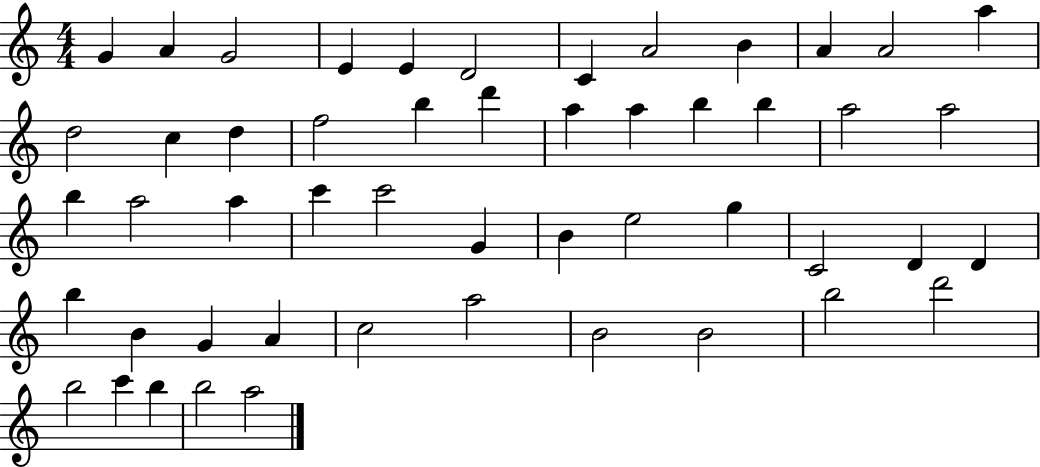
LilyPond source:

{
  \clef treble
  \numericTimeSignature
  \time 4/4
  \key c \major
  g'4 a'4 g'2 | e'4 e'4 d'2 | c'4 a'2 b'4 | a'4 a'2 a''4 | \break d''2 c''4 d''4 | f''2 b''4 d'''4 | a''4 a''4 b''4 b''4 | a''2 a''2 | \break b''4 a''2 a''4 | c'''4 c'''2 g'4 | b'4 e''2 g''4 | c'2 d'4 d'4 | \break b''4 b'4 g'4 a'4 | c''2 a''2 | b'2 b'2 | b''2 d'''2 | \break b''2 c'''4 b''4 | b''2 a''2 | \bar "|."
}